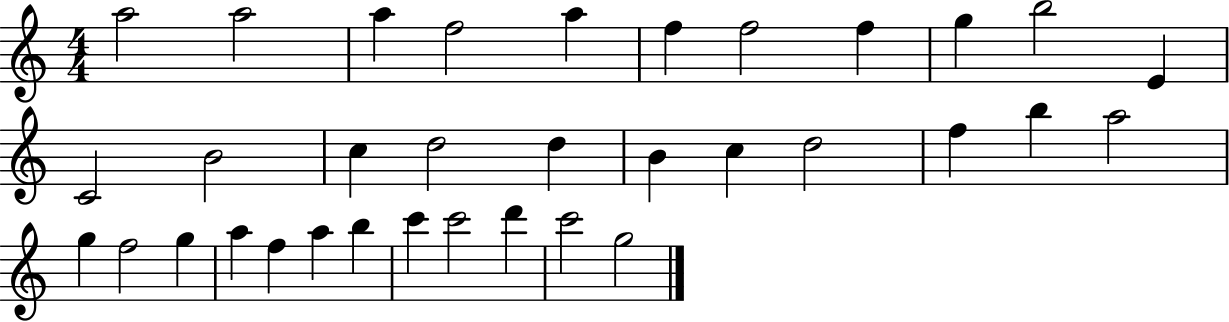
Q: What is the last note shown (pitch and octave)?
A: G5